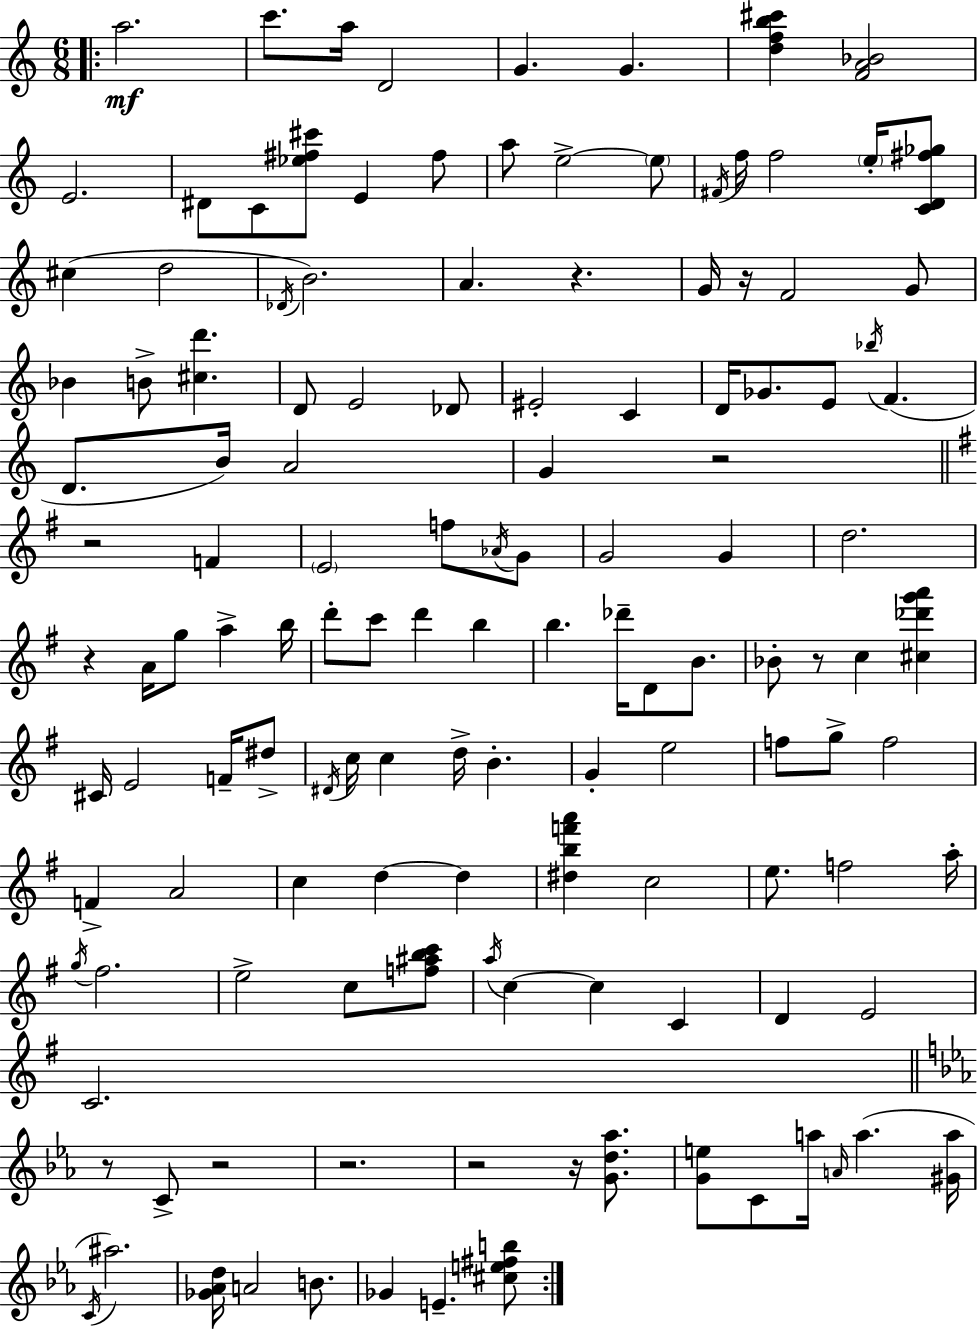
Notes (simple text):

A5/h. C6/e. A5/s D4/h G4/q. G4/q. [D5,F5,B5,C#6]/q [F4,A4,Bb4]/h E4/h. D#4/e C4/e [Eb5,F#5,C#6]/e E4/q F#5/e A5/e E5/h E5/e {F#4/s} F5/s F5/h E5/s [C4,D4,F#5,Gb5]/e C#5/q D5/h {Db4/s} B4/h. A4/q. R/q. G4/s R/s F4/h G4/e Bb4/q B4/e [C#5,D6]/q. D4/e E4/h Db4/e E#4/h C4/q D4/s Gb4/e. E4/e {Bb5/s} F4/q. D4/e. B4/s A4/h G4/q R/h R/h F4/q E4/h F5/e {Ab4/s} G4/e G4/h G4/q D5/h. R/q A4/s G5/e A5/q B5/s D6/e C6/e D6/q B5/q B5/q. Db6/s D4/e B4/e. Bb4/e R/e C5/q [C#5,Db6,G6,A6]/q C#4/s E4/h F4/s D#5/e {D#4/s} C5/s C5/q D5/s B4/q. G4/q E5/h F5/e G5/e F5/h F4/q A4/h C5/q D5/q D5/q [D#5,B5,F6,A6]/q C5/h E5/e. F5/h A5/s {G5/s} F#5/h. E5/h C5/e [F5,A#5,B5,C6]/e {A5/s} C5/q C5/q C4/q D4/q E4/h C4/h. R/e C4/e R/h R/h. R/h R/s [G4,D5,Ab5]/e. [G4,E5]/e C4/e A5/s {A4/s} A5/q. [G#4,A5]/s {C4/s} A#5/h. [Gb4,Ab4,D5]/s A4/h B4/e. Gb4/q E4/q. [C#5,E5,F#5,B5]/e